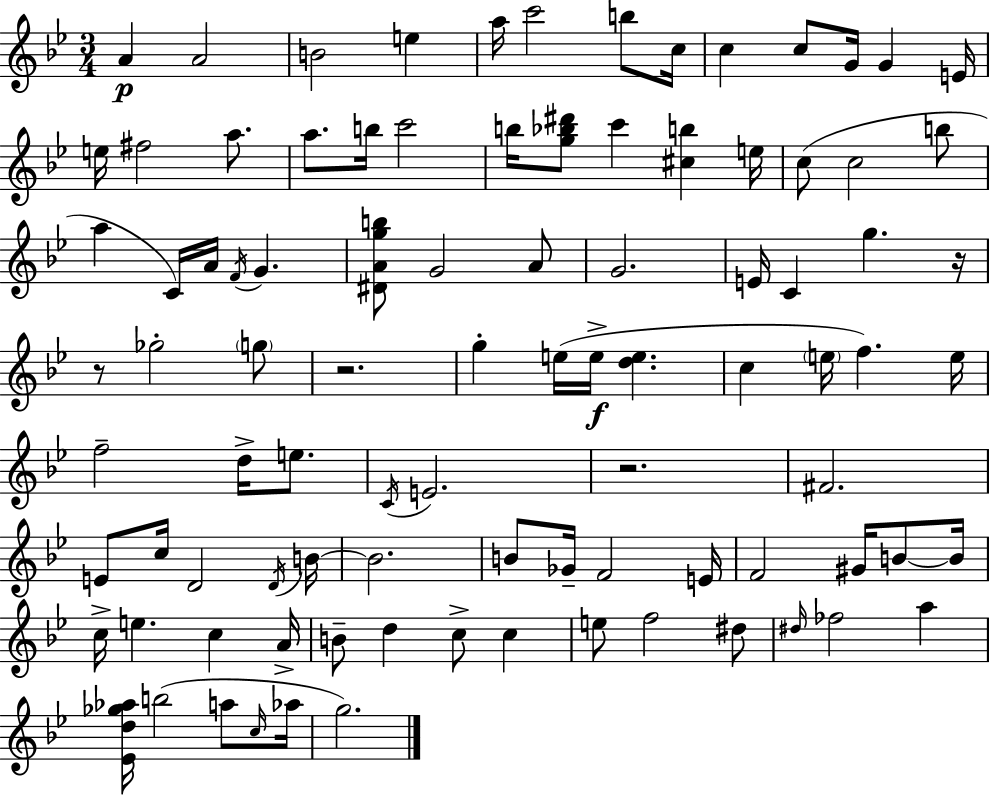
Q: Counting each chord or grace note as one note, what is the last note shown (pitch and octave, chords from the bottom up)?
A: G5